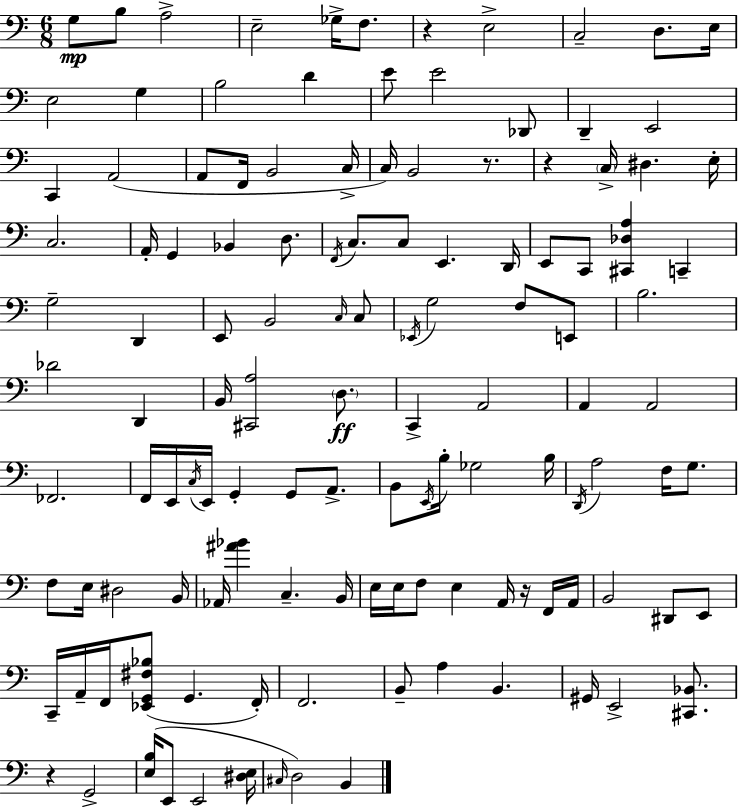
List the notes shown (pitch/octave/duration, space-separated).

G3/e B3/e A3/h E3/h Gb3/s F3/e. R/q E3/h C3/h D3/e. E3/s E3/h G3/q B3/h D4/q E4/e E4/h Db2/e D2/q E2/h C2/q A2/h A2/e F2/s B2/h C3/s C3/s B2/h R/e. R/q C3/s D#3/q. E3/s C3/h. A2/s G2/q Bb2/q D3/e. {F2/s} C3/e. C3/e E2/q. D2/s E2/e C2/e [C#2,Db3,A3]/q C2/q G3/h D2/q E2/e B2/h {C3/s} C3/e {Eb2/s} G3/h F3/e E2/e B3/h. Db4/h D2/q B2/s [C#2,A3]/h D3/e. C2/q A2/h A2/q A2/h Fb2/h. F2/s E2/s {C3/s} E2/s G2/q G2/e A2/e. B2/e {E2/s} B3/s Gb3/h B3/s {D2/s} A3/h F3/s G3/e. F3/e E3/s D#3/h B2/s Ab2/s [A#4,Bb4]/q C3/q. B2/s E3/s E3/s F3/e E3/q A2/s R/s F2/s A2/s B2/h D#2/e E2/e C2/s A2/s F2/s [Eb2,G2,F#3,Bb3]/e G2/q. F2/s F2/h. B2/e A3/q B2/q. G#2/s E2/h [C#2,Bb2]/e. R/q G2/h [E3,B3]/s E2/e E2/h [D#3,E3]/s {C#3/s} D3/h B2/q